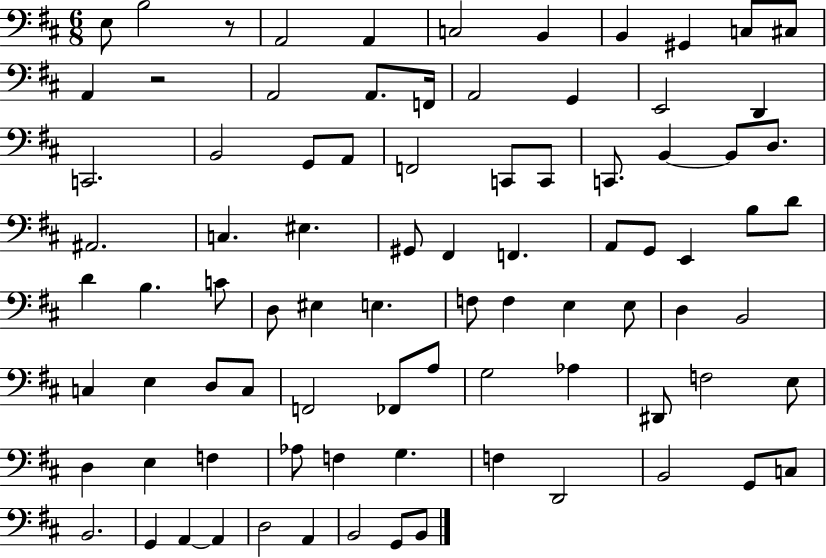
E3/e B3/h R/e A2/h A2/q C3/h B2/q B2/q G#2/q C3/e C#3/e A2/q R/h A2/h A2/e. F2/s A2/h G2/q E2/h D2/q C2/h. B2/h G2/e A2/e F2/h C2/e C2/e C2/e. B2/q B2/e D3/e. A#2/h. C3/q. E#3/q. G#2/e F#2/q F2/q. A2/e G2/e E2/q B3/e D4/e D4/q B3/q. C4/e D3/e E#3/q E3/q. F3/e F3/q E3/q E3/e D3/q B2/h C3/q E3/q D3/e C3/e F2/h Fb2/e A3/e G3/h Ab3/q D#2/e F3/h E3/e D3/q E3/q F3/q Ab3/e F3/q G3/q. F3/q D2/h B2/h G2/e C3/e B2/h. G2/q A2/q A2/q D3/h A2/q B2/h G2/e B2/e